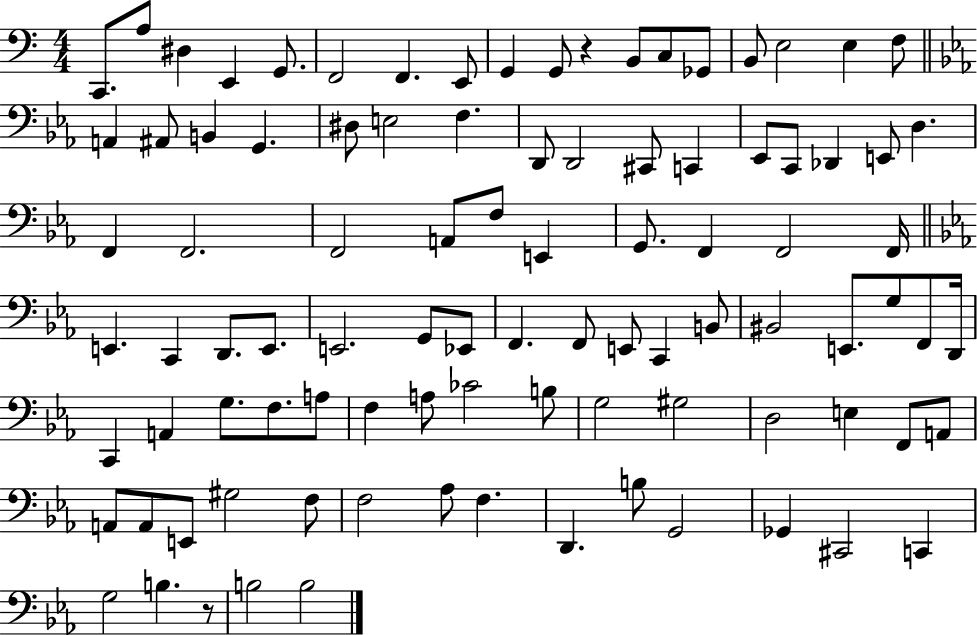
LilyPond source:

{
  \clef bass
  \numericTimeSignature
  \time 4/4
  \key c \major
  c,8. a8 dis4 e,4 g,8. | f,2 f,4. e,8 | g,4 g,8 r4 b,8 c8 ges,8 | b,8 e2 e4 f8 | \break \bar "||" \break \key ees \major a,4 ais,8 b,4 g,4. | dis8 e2 f4. | d,8 d,2 cis,8 c,4 | ees,8 c,8 des,4 e,8 d4. | \break f,4 f,2. | f,2 a,8 f8 e,4 | g,8. f,4 f,2 f,16 | \bar "||" \break \key ees \major e,4. c,4 d,8. e,8. | e,2. g,8 ees,8 | f,4. f,8 e,8 c,4 b,8 | bis,2 e,8. g8 f,8 d,16 | \break c,4 a,4 g8. f8. a8 | f4 a8 ces'2 b8 | g2 gis2 | d2 e4 f,8 a,8 | \break a,8 a,8 e,8 gis2 f8 | f2 aes8 f4. | d,4. b8 g,2 | ges,4 cis,2 c,4 | \break g2 b4. r8 | b2 b2 | \bar "|."
}